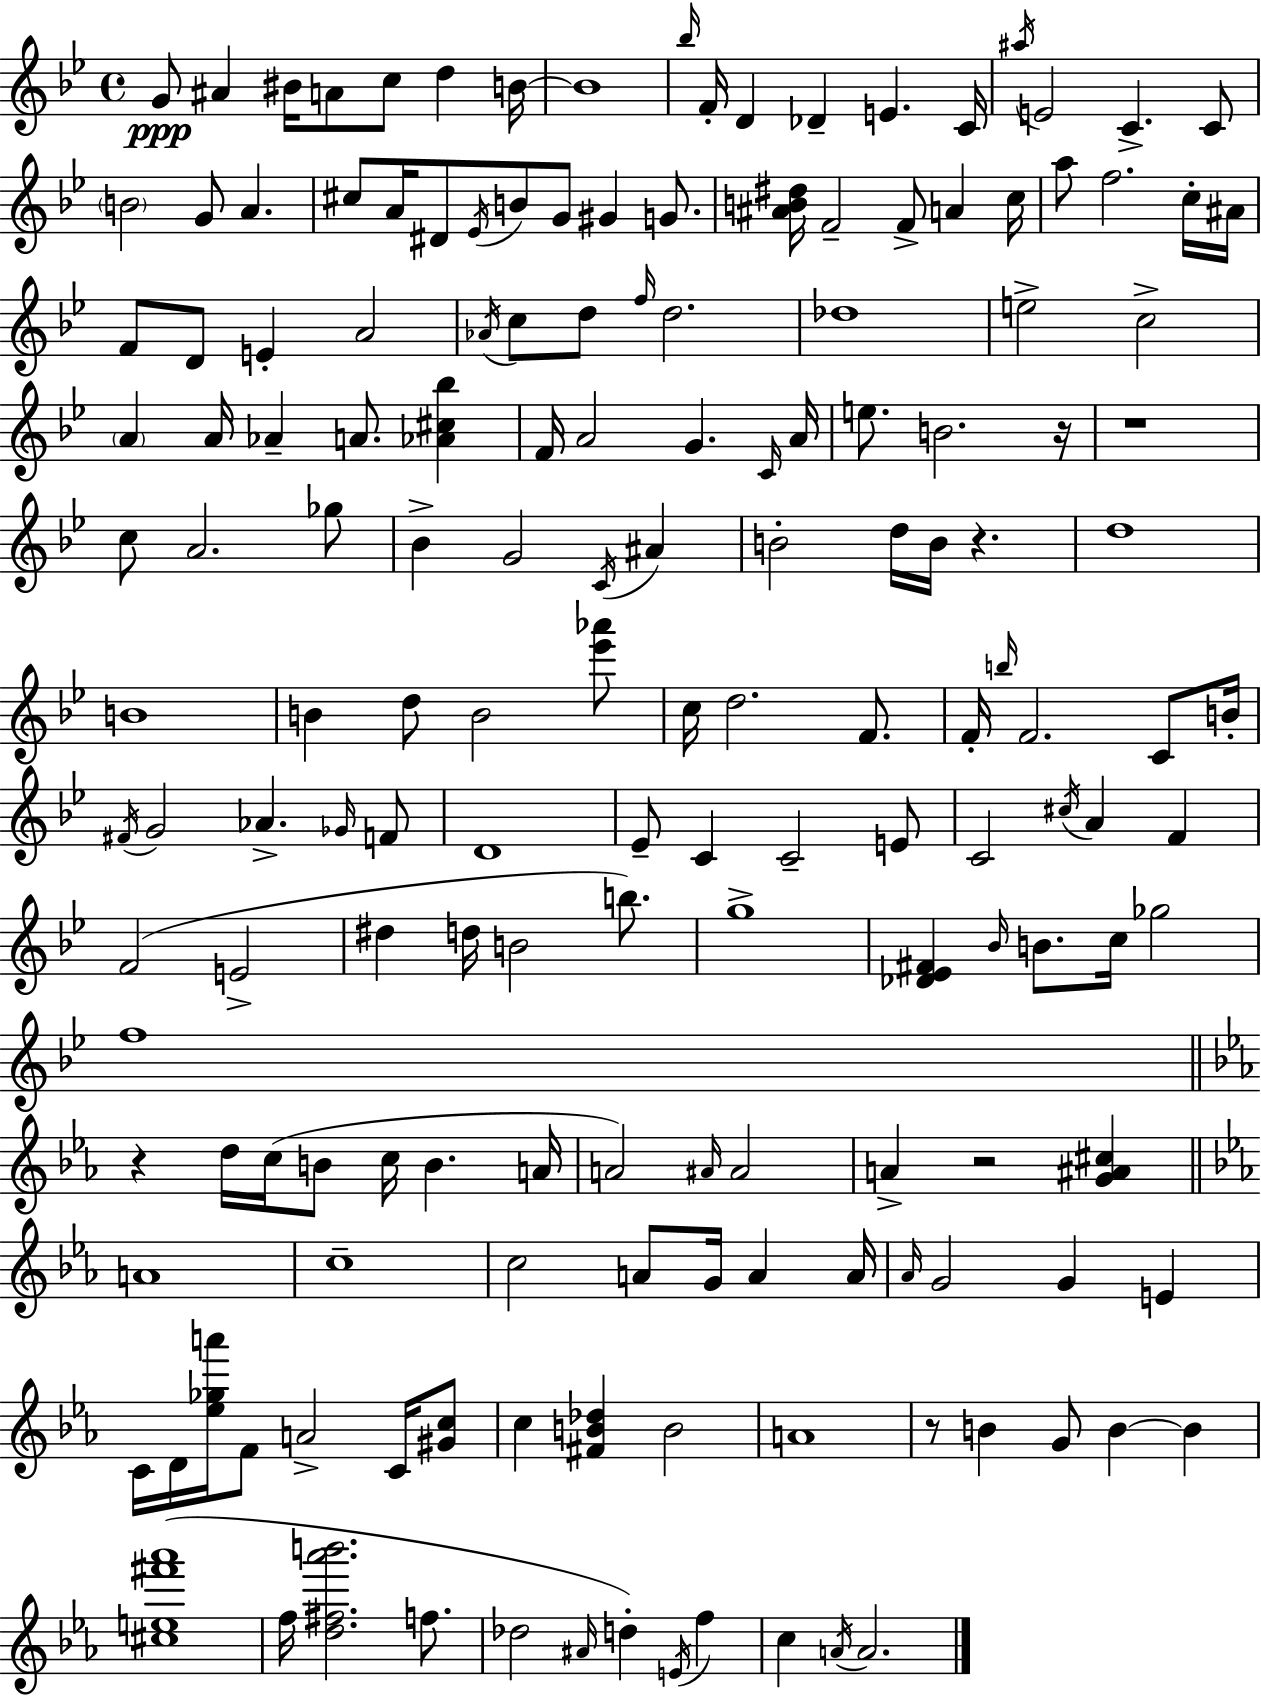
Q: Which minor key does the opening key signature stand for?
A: G minor